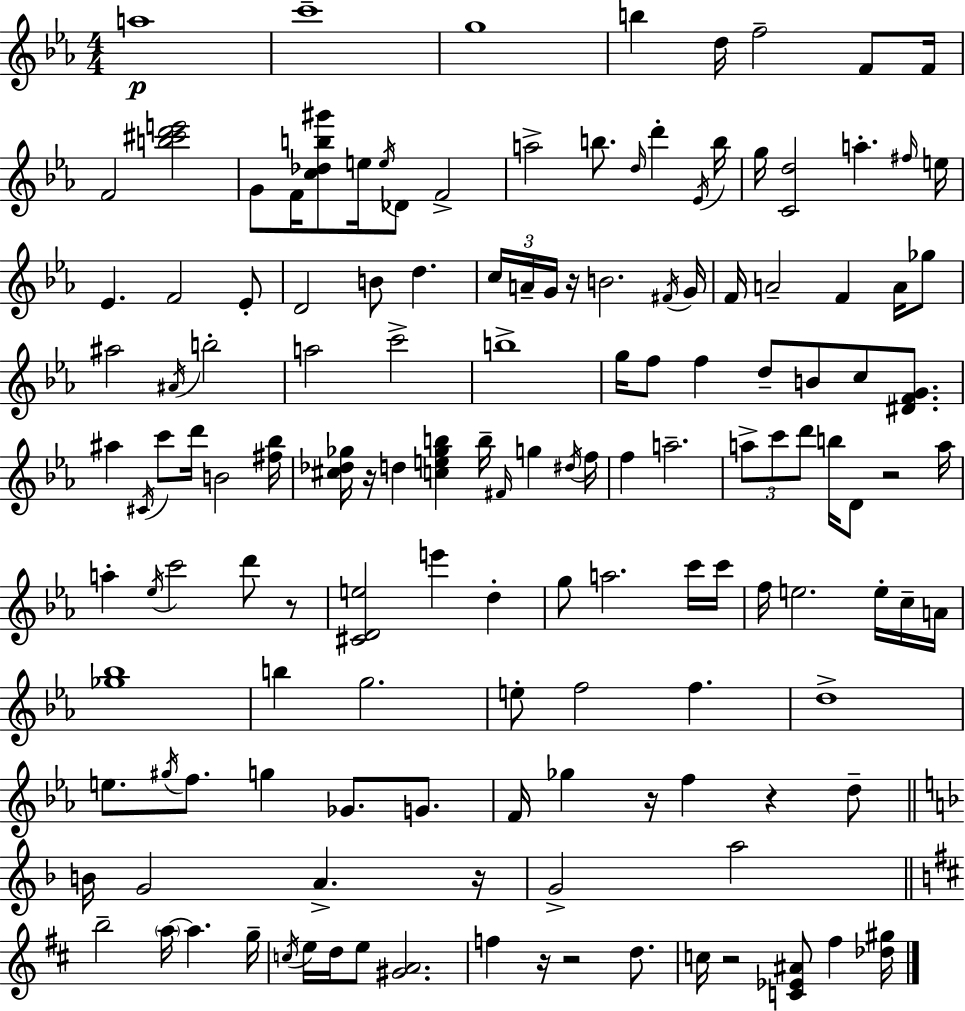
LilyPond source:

{
  \clef treble
  \numericTimeSignature
  \time 4/4
  \key c \minor
  a''1\p | c'''1-- | g''1 | b''4 d''16 f''2-- f'8 f'16 | \break f'2 <b'' cis''' d''' e'''>2 | g'8 f'16 <c'' des'' b'' gis'''>8 e''16 \acciaccatura { e''16 } des'8 f'2-> | a''2-> b''8. \grace { d''16 } d'''4-. \acciaccatura { ees'16 } b''16 | g''16 <c' d''>2 a''4.-. \grace { fis''16 } e''16 | \break ees'4. f'2 ees'8-. | d'2 b'8 d''4. | \tuplet 3/2 { c''16 a'16-- g'16 } r16 b'2. \acciaccatura { fis'16 } g'16 | f'16 a'2-- f'4 a'16 ges''8 | \break ais''2 \acciaccatura { ais'16 } b''2-. | a''2 c'''2-> | b''1-> | g''16 f''8 f''4 d''8-- b'8 c''8 <dis' f' g'>8. | \break ais''4 \acciaccatura { cis'16 } c'''8 d'''16 b'2 <fis'' bes''>16 | <cis'' des'' ges''>16 r16 d''4 <c'' e'' ges'' b''>4 b''16-- \grace { fis'16 } g''4 \acciaccatura { dis''16 } f''16 | f''4 a''2.-- | \tuplet 3/2 { a''8-> c'''8 d'''8 } b''16 d'8 r2 a''16 | \break a''4-. \acciaccatura { ees''16 } c'''2 d'''8 r8 | <cis' d' e''>2 e'''4 d''4-. | g''8 a''2. c'''16 c'''16 | f''16 e''2. e''16-. c''16-- a'16 | \break <ges'' bes''>1 | b''4 g''2. | e''8-. f''2 f''4. | d''1-> | \break e''8. \acciaccatura { gis''16 } f''8. g''4 ges'8. g'8. | f'16 ges''4 r16 f''4 r4 d''8-- | \bar "||" \break \key f \major b'16 g'2 a'4.-> r16 | g'2-> a''2 | \bar "||" \break \key d \major b''2-- \parenthesize a''16~ a''4. g''16-- | \acciaccatura { c''16 } e''16 d''16 e''8 <gis' a'>2. | f''4 r16 r2 d''8. | c''16 r2 <c' ees' ais'>8 fis''4 <des'' gis''>16 | \break \bar "|."
}